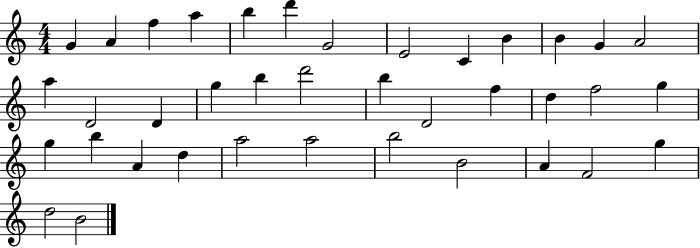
{
  \clef treble
  \numericTimeSignature
  \time 4/4
  \key c \major
  g'4 a'4 f''4 a''4 | b''4 d'''4 g'2 | e'2 c'4 b'4 | b'4 g'4 a'2 | \break a''4 d'2 d'4 | g''4 b''4 d'''2 | b''4 d'2 f''4 | d''4 f''2 g''4 | \break g''4 b''4 a'4 d''4 | a''2 a''2 | b''2 b'2 | a'4 f'2 g''4 | \break d''2 b'2 | \bar "|."
}